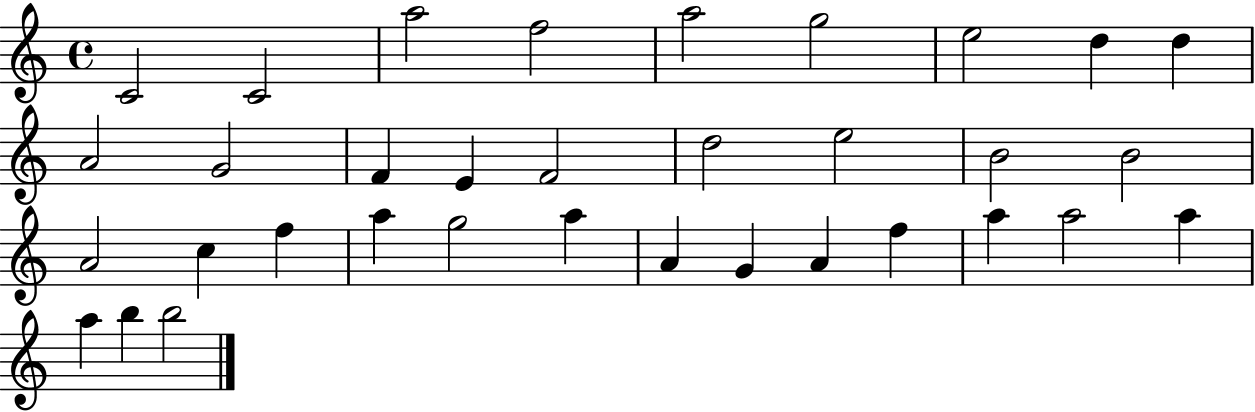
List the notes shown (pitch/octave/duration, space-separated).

C4/h C4/h A5/h F5/h A5/h G5/h E5/h D5/q D5/q A4/h G4/h F4/q E4/q F4/h D5/h E5/h B4/h B4/h A4/h C5/q F5/q A5/q G5/h A5/q A4/q G4/q A4/q F5/q A5/q A5/h A5/q A5/q B5/q B5/h